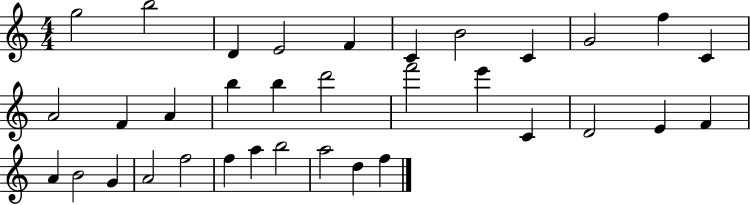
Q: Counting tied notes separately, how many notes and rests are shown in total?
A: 34